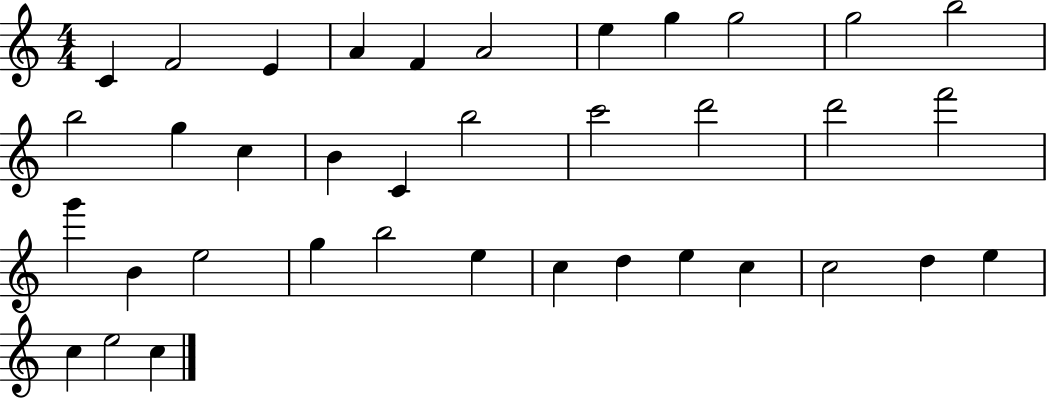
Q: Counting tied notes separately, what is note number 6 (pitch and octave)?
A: A4